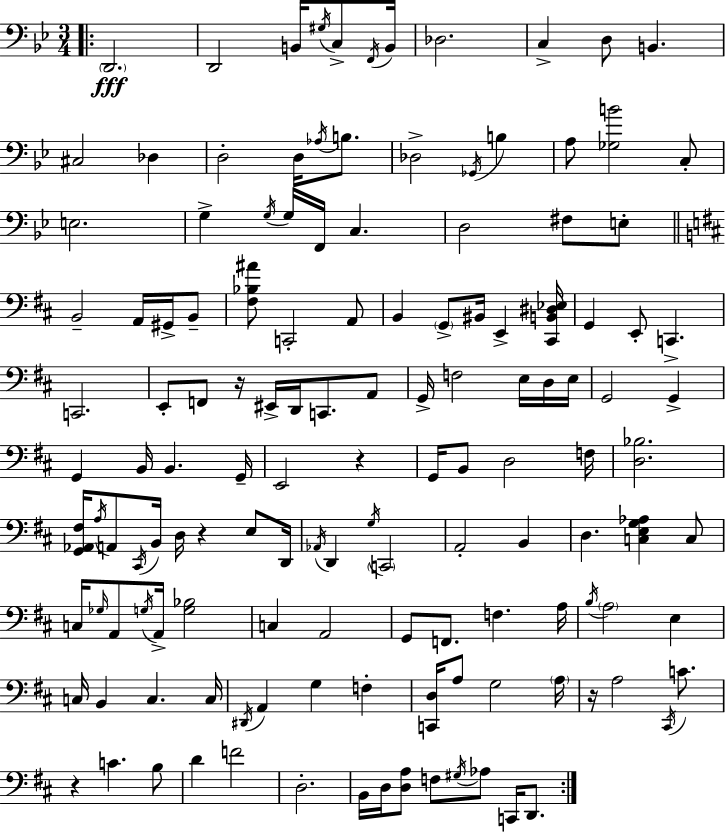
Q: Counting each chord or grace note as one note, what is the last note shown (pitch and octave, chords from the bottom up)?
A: D2